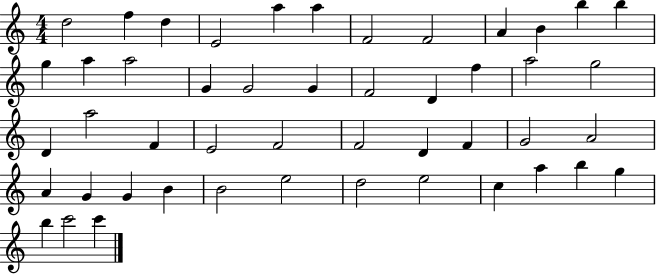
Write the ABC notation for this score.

X:1
T:
M:4/4
L:1/8
K:C
d4 f2 d2 | E4 a2 a2 | F4 F4 | A2 B2 b2 b2 |
g2 a2 a4 | G2 G4 G2 | F4 D2 f2 | a4 g4 |
D2 a4 F2 | E4 F4 | F4 D2 F2 | G4 A4 |
A2 G2 G2 B2 | B4 e4 | d4 e4 | c2 a2 b2 g2 |
b2 c'4 c'2 |]